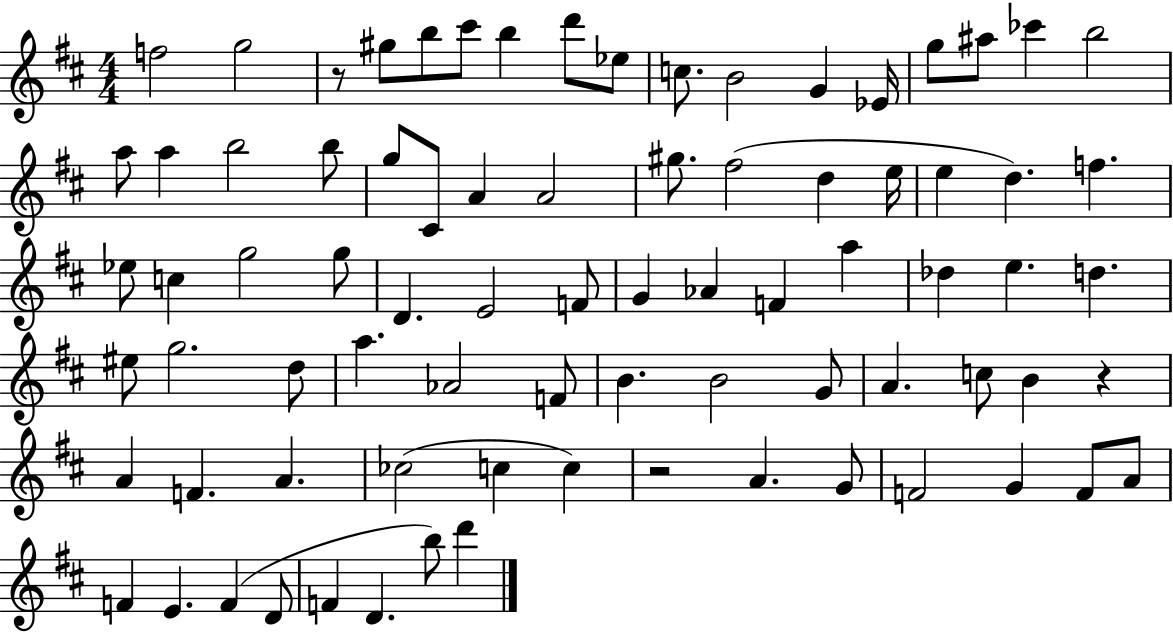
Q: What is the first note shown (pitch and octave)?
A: F5